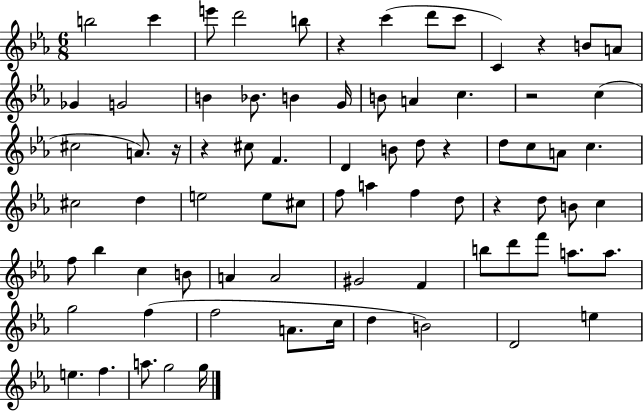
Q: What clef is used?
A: treble